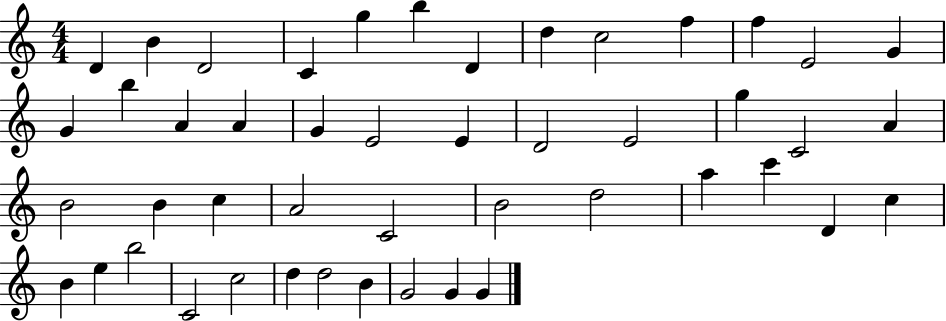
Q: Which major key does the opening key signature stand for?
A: C major